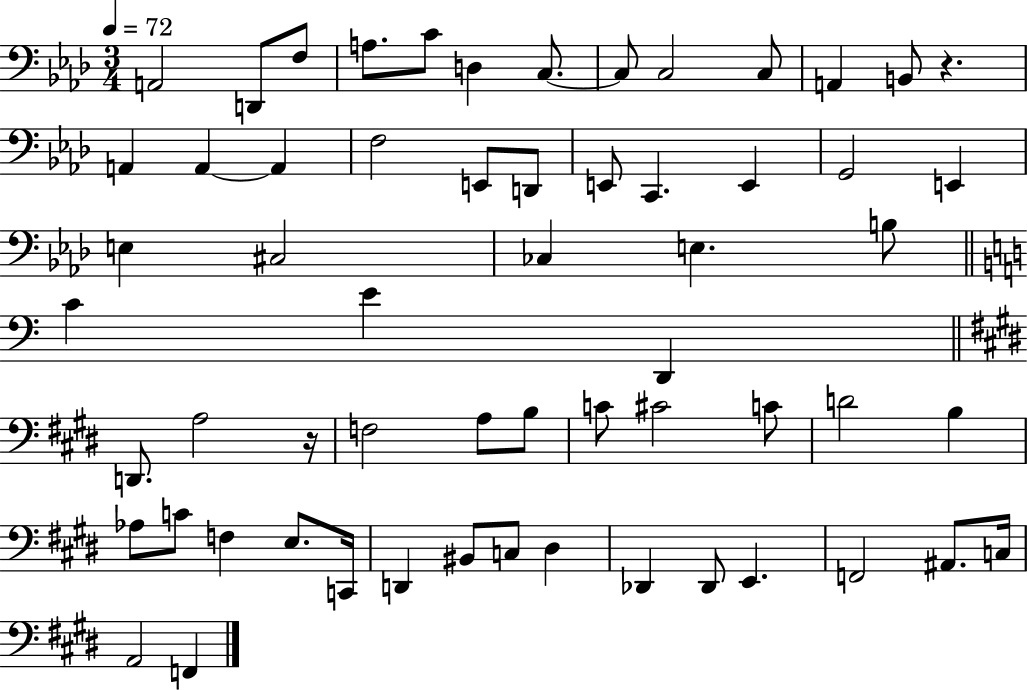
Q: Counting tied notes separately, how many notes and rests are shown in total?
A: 60